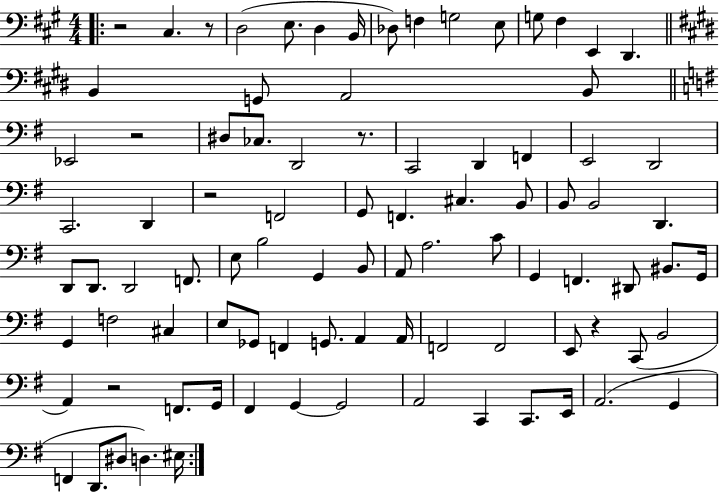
{
  \clef bass
  \numericTimeSignature
  \time 4/4
  \key a \major
  \repeat volta 2 { \bar ".|:" r2 cis4. r8 | d2( e8. d4 b,16 | des8) f4 g2 e8 | g8 fis4 e,4 d,4. | \break \bar "||" \break \key e \major b,4 g,8 a,2 b,8 | \bar "||" \break \key g \major ees,2 r2 | dis8 ces8. d,2 r8. | c,2 d,4 f,4 | e,2 d,2 | \break c,2. d,4 | r2 f,2 | g,8 f,4. cis4. b,8 | b,8 b,2 d,4. | \break d,8 d,8. d,2 f,8. | e8 b2 g,4 b,8 | a,8 a2. c'8 | g,4 f,4. dis,8 bis,8. g,16 | \break g,4 f2 cis4 | e8 ges,8 f,4 g,8. a,4 a,16 | f,2 f,2 | e,8 r4 c,8( b,2 | \break a,4) r2 f,8. g,16 | fis,4 g,4~ g,2 | a,2 c,4 c,8. e,16 | a,2.( g,4 | \break f,4 d,8. dis8 d4.) eis16 | }
}